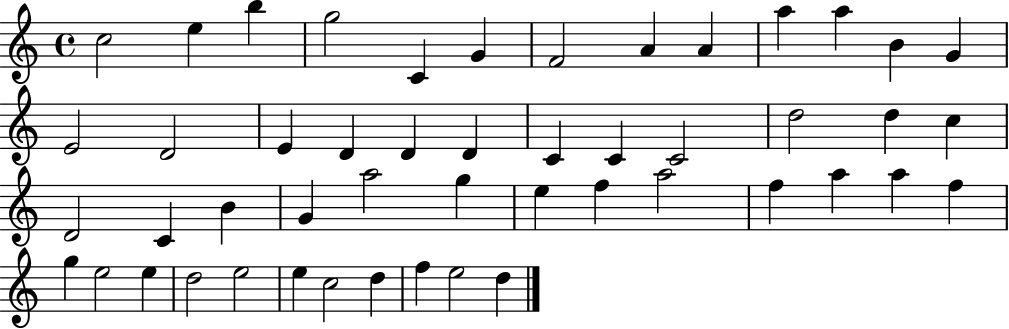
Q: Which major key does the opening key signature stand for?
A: C major